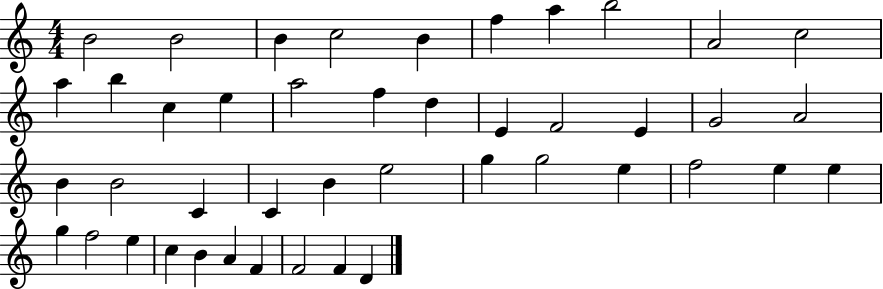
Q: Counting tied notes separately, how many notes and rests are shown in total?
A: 44